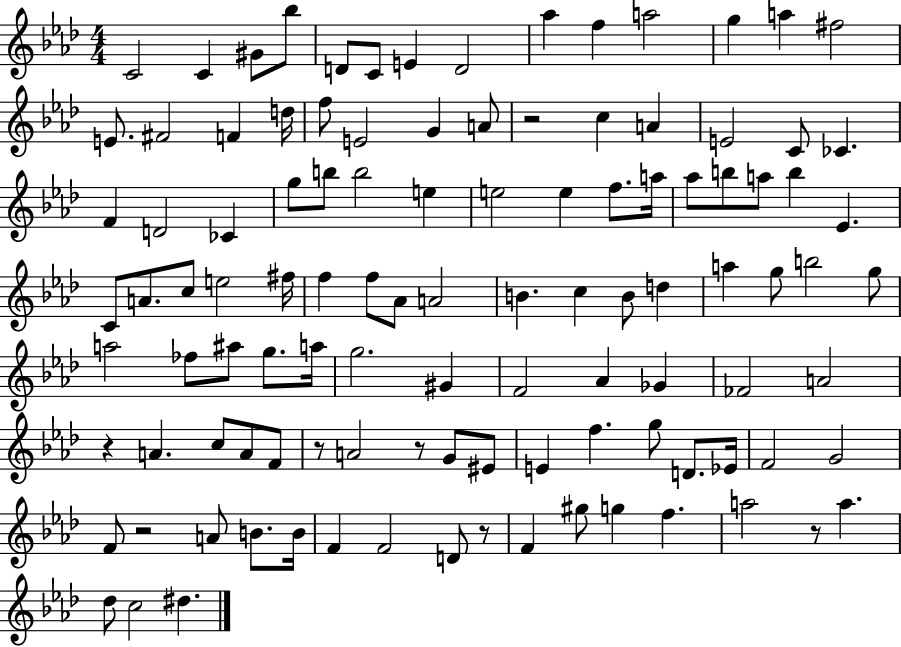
C4/h C4/q G#4/e Bb5/e D4/e C4/e E4/q D4/h Ab5/q F5/q A5/h G5/q A5/q F#5/h E4/e. F#4/h F4/q D5/s F5/e E4/h G4/q A4/e R/h C5/q A4/q E4/h C4/e Cb4/q. F4/q D4/h Cb4/q G5/e B5/e B5/h E5/q E5/h E5/q F5/e. A5/s Ab5/e B5/e A5/e B5/q Eb4/q. C4/e A4/e. C5/e E5/h F#5/s F5/q F5/e Ab4/e A4/h B4/q. C5/q B4/e D5/q A5/q G5/e B5/h G5/e A5/h Fb5/e A#5/e G5/e. A5/s G5/h. G#4/q F4/h Ab4/q Gb4/q Fb4/h A4/h R/q A4/q. C5/e A4/e F4/e R/e A4/h R/e G4/e E#4/e E4/q F5/q. G5/e D4/e. Eb4/s F4/h G4/h F4/e R/h A4/e B4/e. B4/s F4/q F4/h D4/e R/e F4/q G#5/e G5/q F5/q. A5/h R/e A5/q. Db5/e C5/h D#5/q.